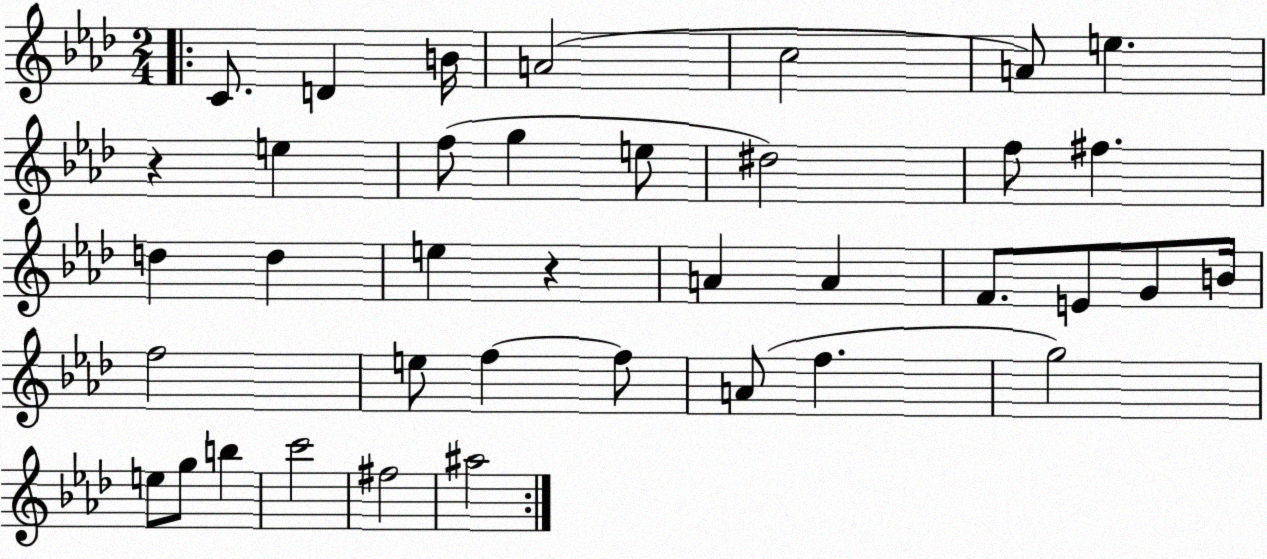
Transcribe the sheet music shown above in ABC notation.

X:1
T:
M:2/4
L:1/8
K:Ab
|: C3/2 =D2 =B/2 | (=A4 | c4 | =A) =e3 |
z2 =e2 | (f g2 =e | ^d4) | f ^f3 |
=d2 =d2 | =e2 z2 | =A2 =A2 | F3/2 =E G =B/2 |
f4 | =e f2- f | (=A f3 | g4) |
=e g =b2 | c'4 | ^f4 | ^a4 :|